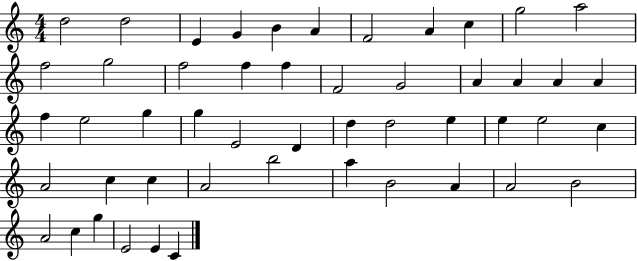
{
  \clef treble
  \numericTimeSignature
  \time 4/4
  \key c \major
  d''2 d''2 | e'4 g'4 b'4 a'4 | f'2 a'4 c''4 | g''2 a''2 | \break f''2 g''2 | f''2 f''4 f''4 | f'2 g'2 | a'4 a'4 a'4 a'4 | \break f''4 e''2 g''4 | g''4 e'2 d'4 | d''4 d''2 e''4 | e''4 e''2 c''4 | \break a'2 c''4 c''4 | a'2 b''2 | a''4 b'2 a'4 | a'2 b'2 | \break a'2 c''4 g''4 | e'2 e'4 c'4 | \bar "|."
}